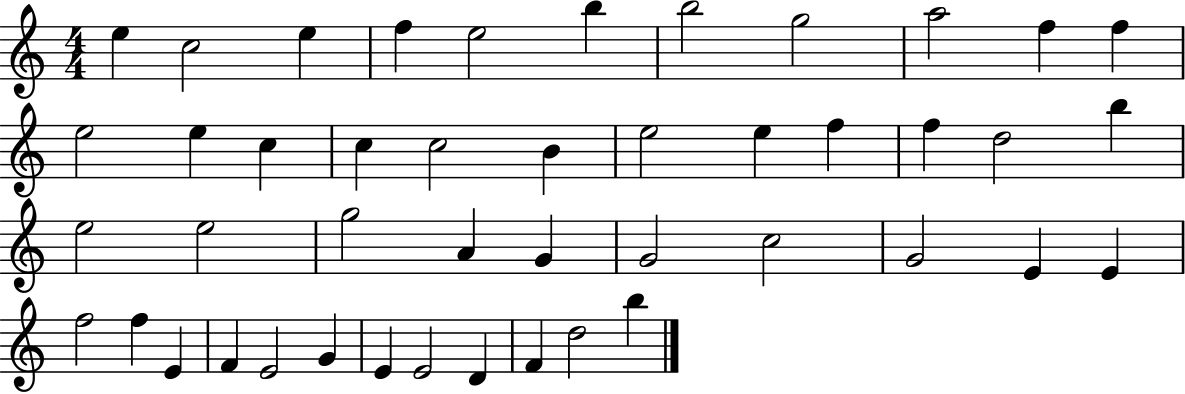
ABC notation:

X:1
T:
M:4/4
L:1/8
K:C
e2 c4 e2 | f2 e4 b2 | b4 g4 | a4 f2 f2 |
e4 e2 c2 | c2 c4 B2 | e4 e2 f2 | f2 d4 b2 |
e4 e4 | g4 A2 G2 | G4 c4 | G4 E2 E2 |
f4 f2 E2 | F2 E4 G2 | E2 E4 D2 | F2 d4 b2 |]